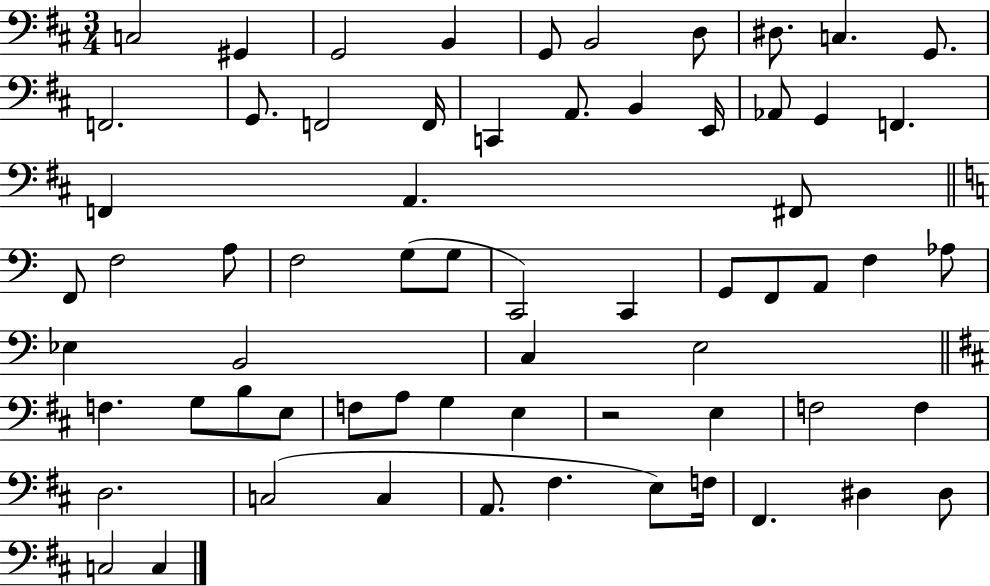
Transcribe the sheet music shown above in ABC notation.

X:1
T:
M:3/4
L:1/8
K:D clef=bass
=C,4 ^G,,2 | G,,4 B,,2 | G,, B,,4 D, | ^D,3/2 =C,3 G,,3/2 |
=F,,6 | G,,3/2 =F,,4 =F,,/2 | =C,,2 A,,3/2 B,,2 E,,/2 | _A,, G,,2 =F,,3 |
=F,,2 A,,3 ^F,, ||
K:C clef=bass
F,, F,4 A, | F,4 (G, G, | C,,4) C,,2 | G,, F,, A,, F,2 _A, |
_E,2 B,,4 | C,2 E,4 ||
K:Bm clef=bass
=F,3 G, B, E, | =F, A, G,2 E,2 | z4 E,2 | =F,4 =F,2 |
D,6 | (=C,4 =C,2 | A,,3/2 F,3 E,) =F,/2 | F,,3 ^D,2 ^D, |
=C,4 =C,2 |]